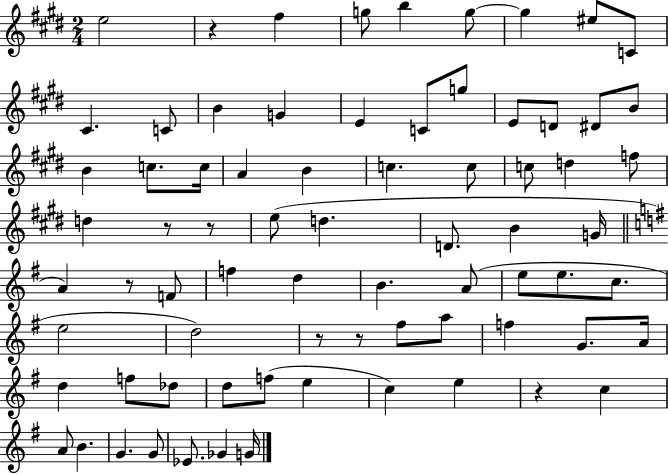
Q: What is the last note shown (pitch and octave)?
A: G4